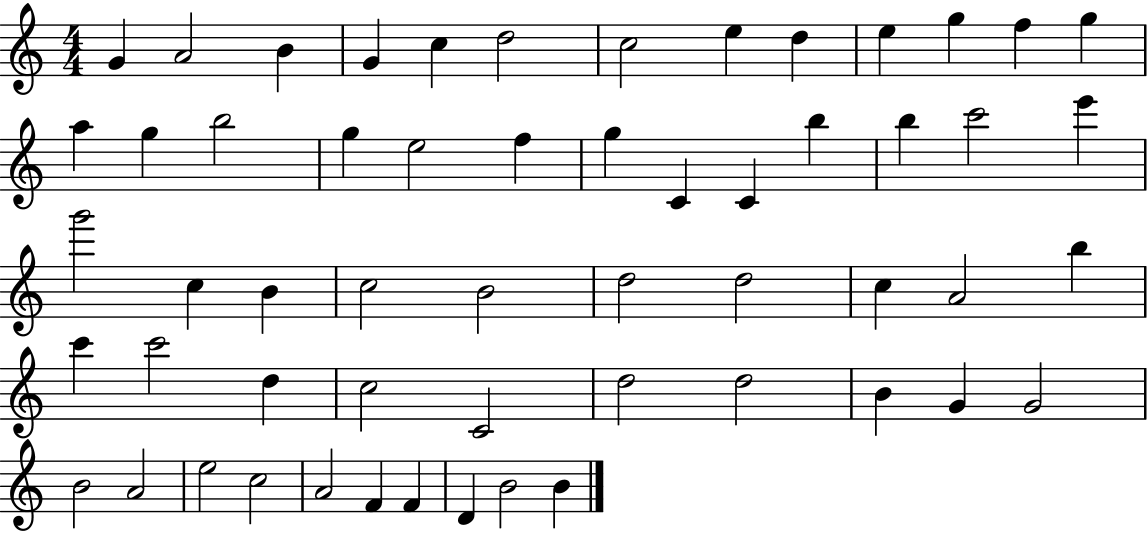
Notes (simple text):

G4/q A4/h B4/q G4/q C5/q D5/h C5/h E5/q D5/q E5/q G5/q F5/q G5/q A5/q G5/q B5/h G5/q E5/h F5/q G5/q C4/q C4/q B5/q B5/q C6/h E6/q G6/h C5/q B4/q C5/h B4/h D5/h D5/h C5/q A4/h B5/q C6/q C6/h D5/q C5/h C4/h D5/h D5/h B4/q G4/q G4/h B4/h A4/h E5/h C5/h A4/h F4/q F4/q D4/q B4/h B4/q